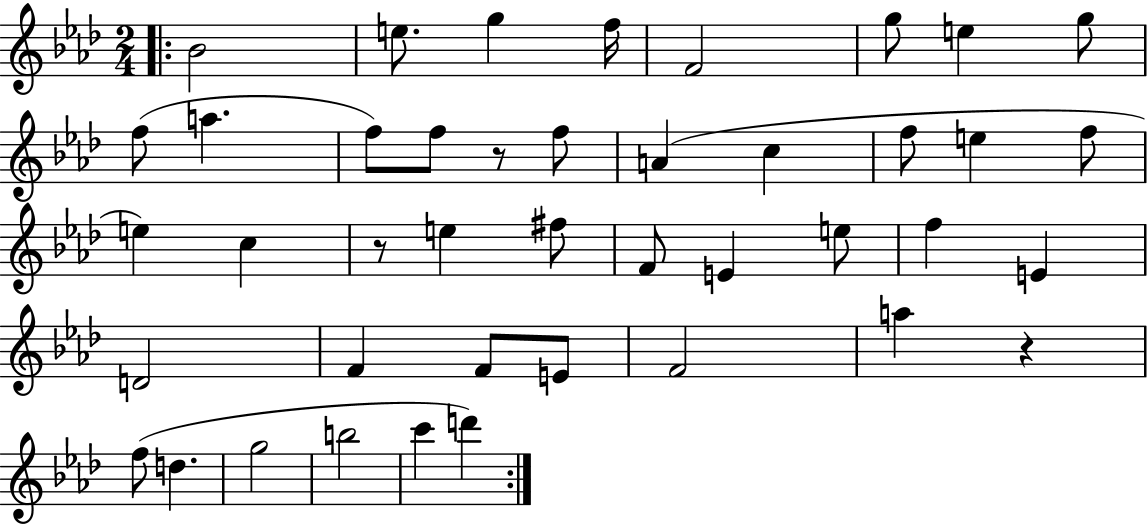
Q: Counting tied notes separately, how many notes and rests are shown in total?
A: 42